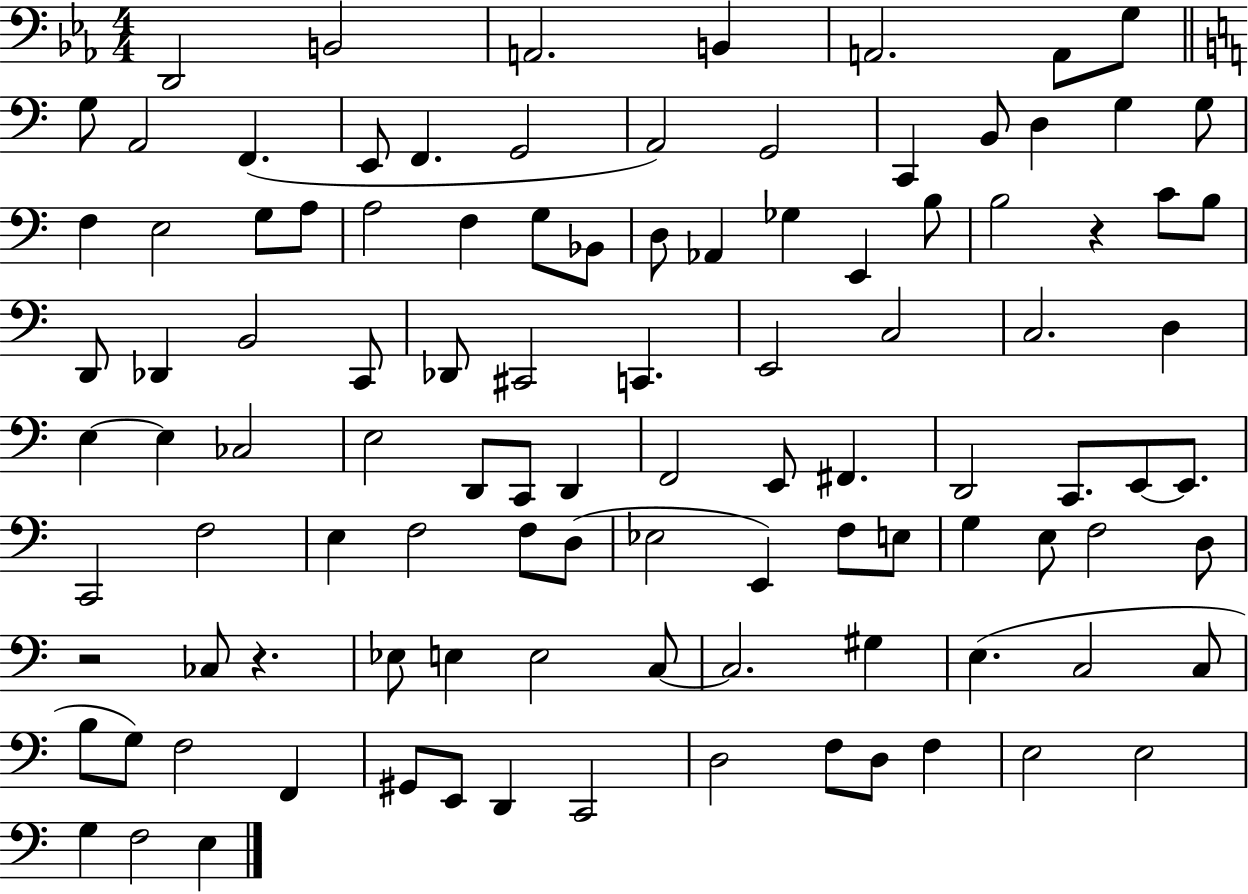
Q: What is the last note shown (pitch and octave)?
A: E3